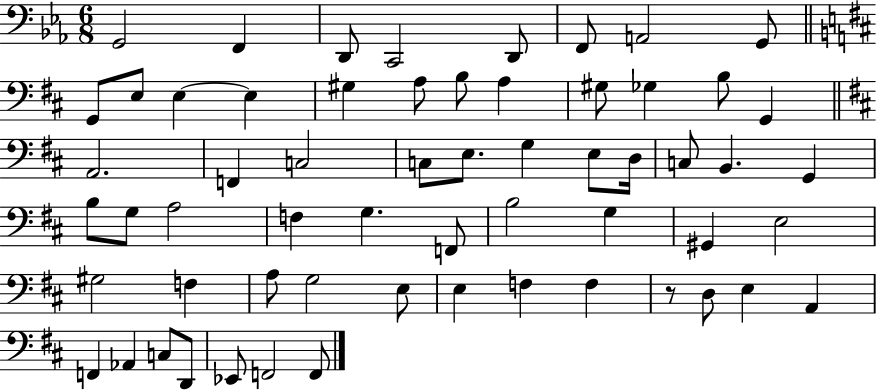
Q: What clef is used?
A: bass